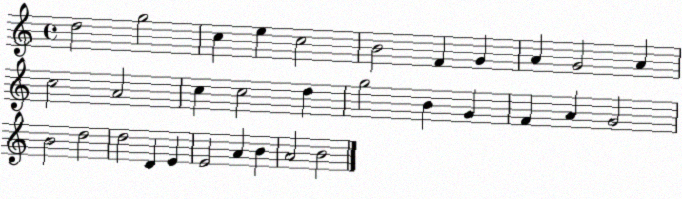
X:1
T:
M:C
L:1/8
K:C
d4 g4 | c2 e2 c4 | B4 F2 G2 | A2 G4 A2 |
c4 A4 | c2 c4 d2 | g4 B2 G2 | F2 A2 G4 |
B4 d4 | d4 D2 E2 | E4 A2 B2 | A4 B4 |]